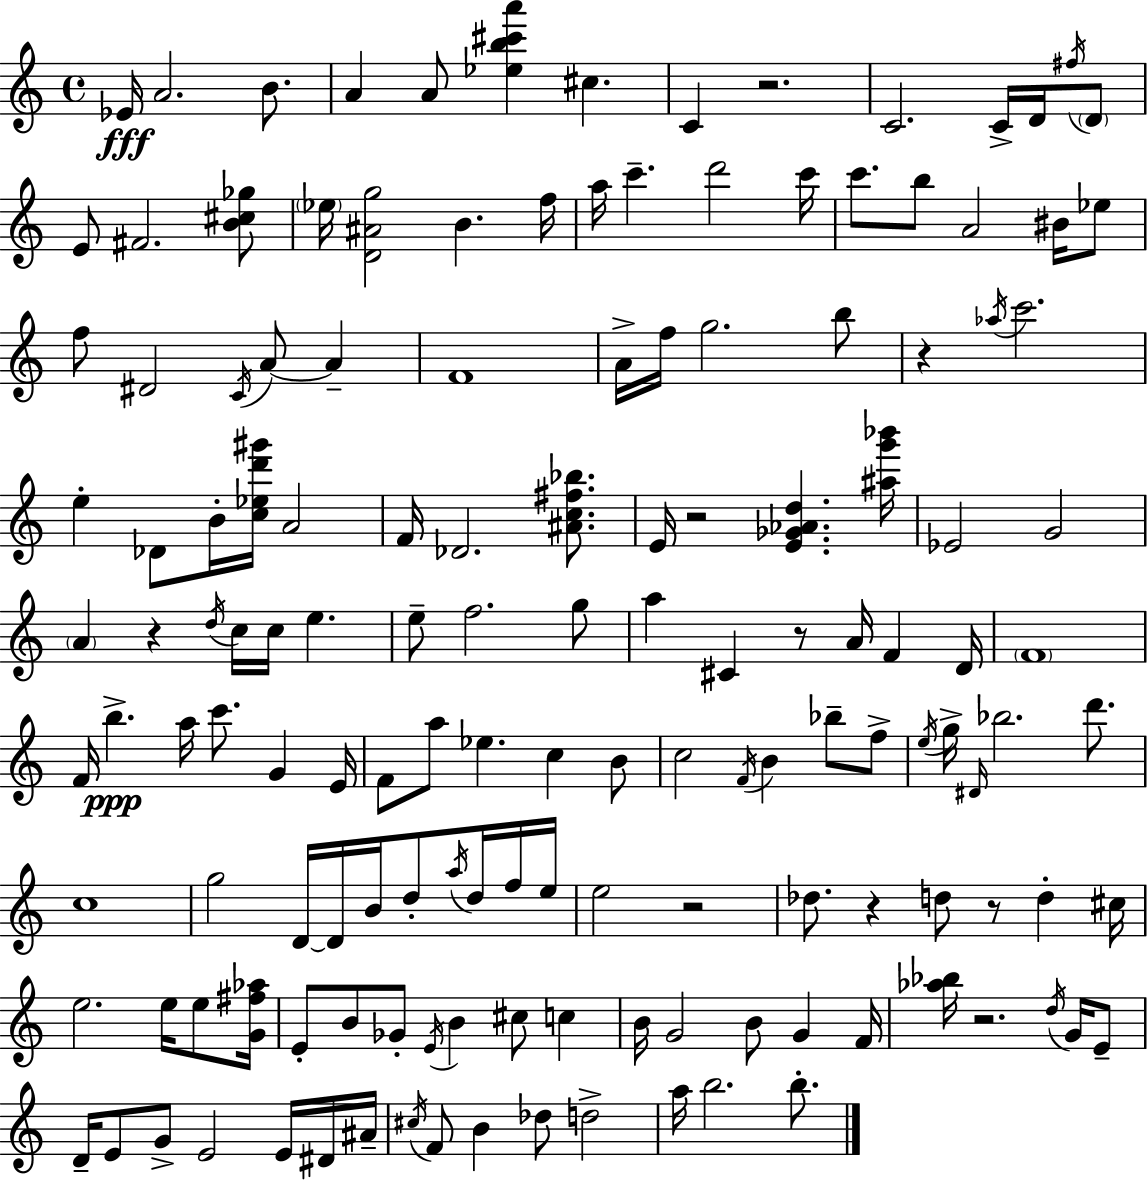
X:1
T:
M:C
L:1/8
K:Am
!fff!_E/2 A6 B3/2 | A2 A [_eb^c'a']2 ^c3 | C2 z6 | C6 !accent!C/2 D/2 {/^f/2} D |
E ^F6 [B^c_g] | _e/2 [D^Ag]4 B3 f/2 | a/2 !tenuto!c'3 d'4 c'/2 | c'3/2 b A4 ^B/2 _e |
f ^D4 {/C/2} A- !tenuto!A2 | F8 | !accent!A/2 f/2 g6 b | z2 {/_a/2} c'6 |
.e2 _D .B/2 [c_e=d'^g']/2 A4 | F/2 _D6 [^Ac^f_b]3/2 | E/2 z4 [E_G_Ad]3 [^a=g'_b']/2 | _E4 G4 |
A2 z2 {/d/2} c/2 c/2 e3 | !tenuto!e f6 g | a2 ^C2 z A/2 F2 D/2 | F8 |
F/2 !ppp!!accent!b3 a/2 c'3/2 G2 E/2 | F a _e3 c2 B | c4 {/F/2} B2 !tenuto!_b !accent!f | {/e/2} !accent!g/2 {^D/2} _b6 =d'3/2 |
c8 | g4 D/2- D/2 B/2 .d {/a/2} d/2 f/2 e/2 | e4 z4 | _d3/2 z2 =d z .=d2 ^c/2 |
e6 e/2 e [G^f_a]/2 | .E B ._G {/E/2} B2 ^c =c2 | B/2 G4 B G2 F/2 | [_a_b]/2 z6 {/d/2} G/2 !tenuto!E |
!tenuto!D/2 E !accent!G E4 E/2 ^D/2 !tenuto!^A/2 | {/^c/2} F B2 _d !accent!=d4 | a/2 b6 .b3/2 |]